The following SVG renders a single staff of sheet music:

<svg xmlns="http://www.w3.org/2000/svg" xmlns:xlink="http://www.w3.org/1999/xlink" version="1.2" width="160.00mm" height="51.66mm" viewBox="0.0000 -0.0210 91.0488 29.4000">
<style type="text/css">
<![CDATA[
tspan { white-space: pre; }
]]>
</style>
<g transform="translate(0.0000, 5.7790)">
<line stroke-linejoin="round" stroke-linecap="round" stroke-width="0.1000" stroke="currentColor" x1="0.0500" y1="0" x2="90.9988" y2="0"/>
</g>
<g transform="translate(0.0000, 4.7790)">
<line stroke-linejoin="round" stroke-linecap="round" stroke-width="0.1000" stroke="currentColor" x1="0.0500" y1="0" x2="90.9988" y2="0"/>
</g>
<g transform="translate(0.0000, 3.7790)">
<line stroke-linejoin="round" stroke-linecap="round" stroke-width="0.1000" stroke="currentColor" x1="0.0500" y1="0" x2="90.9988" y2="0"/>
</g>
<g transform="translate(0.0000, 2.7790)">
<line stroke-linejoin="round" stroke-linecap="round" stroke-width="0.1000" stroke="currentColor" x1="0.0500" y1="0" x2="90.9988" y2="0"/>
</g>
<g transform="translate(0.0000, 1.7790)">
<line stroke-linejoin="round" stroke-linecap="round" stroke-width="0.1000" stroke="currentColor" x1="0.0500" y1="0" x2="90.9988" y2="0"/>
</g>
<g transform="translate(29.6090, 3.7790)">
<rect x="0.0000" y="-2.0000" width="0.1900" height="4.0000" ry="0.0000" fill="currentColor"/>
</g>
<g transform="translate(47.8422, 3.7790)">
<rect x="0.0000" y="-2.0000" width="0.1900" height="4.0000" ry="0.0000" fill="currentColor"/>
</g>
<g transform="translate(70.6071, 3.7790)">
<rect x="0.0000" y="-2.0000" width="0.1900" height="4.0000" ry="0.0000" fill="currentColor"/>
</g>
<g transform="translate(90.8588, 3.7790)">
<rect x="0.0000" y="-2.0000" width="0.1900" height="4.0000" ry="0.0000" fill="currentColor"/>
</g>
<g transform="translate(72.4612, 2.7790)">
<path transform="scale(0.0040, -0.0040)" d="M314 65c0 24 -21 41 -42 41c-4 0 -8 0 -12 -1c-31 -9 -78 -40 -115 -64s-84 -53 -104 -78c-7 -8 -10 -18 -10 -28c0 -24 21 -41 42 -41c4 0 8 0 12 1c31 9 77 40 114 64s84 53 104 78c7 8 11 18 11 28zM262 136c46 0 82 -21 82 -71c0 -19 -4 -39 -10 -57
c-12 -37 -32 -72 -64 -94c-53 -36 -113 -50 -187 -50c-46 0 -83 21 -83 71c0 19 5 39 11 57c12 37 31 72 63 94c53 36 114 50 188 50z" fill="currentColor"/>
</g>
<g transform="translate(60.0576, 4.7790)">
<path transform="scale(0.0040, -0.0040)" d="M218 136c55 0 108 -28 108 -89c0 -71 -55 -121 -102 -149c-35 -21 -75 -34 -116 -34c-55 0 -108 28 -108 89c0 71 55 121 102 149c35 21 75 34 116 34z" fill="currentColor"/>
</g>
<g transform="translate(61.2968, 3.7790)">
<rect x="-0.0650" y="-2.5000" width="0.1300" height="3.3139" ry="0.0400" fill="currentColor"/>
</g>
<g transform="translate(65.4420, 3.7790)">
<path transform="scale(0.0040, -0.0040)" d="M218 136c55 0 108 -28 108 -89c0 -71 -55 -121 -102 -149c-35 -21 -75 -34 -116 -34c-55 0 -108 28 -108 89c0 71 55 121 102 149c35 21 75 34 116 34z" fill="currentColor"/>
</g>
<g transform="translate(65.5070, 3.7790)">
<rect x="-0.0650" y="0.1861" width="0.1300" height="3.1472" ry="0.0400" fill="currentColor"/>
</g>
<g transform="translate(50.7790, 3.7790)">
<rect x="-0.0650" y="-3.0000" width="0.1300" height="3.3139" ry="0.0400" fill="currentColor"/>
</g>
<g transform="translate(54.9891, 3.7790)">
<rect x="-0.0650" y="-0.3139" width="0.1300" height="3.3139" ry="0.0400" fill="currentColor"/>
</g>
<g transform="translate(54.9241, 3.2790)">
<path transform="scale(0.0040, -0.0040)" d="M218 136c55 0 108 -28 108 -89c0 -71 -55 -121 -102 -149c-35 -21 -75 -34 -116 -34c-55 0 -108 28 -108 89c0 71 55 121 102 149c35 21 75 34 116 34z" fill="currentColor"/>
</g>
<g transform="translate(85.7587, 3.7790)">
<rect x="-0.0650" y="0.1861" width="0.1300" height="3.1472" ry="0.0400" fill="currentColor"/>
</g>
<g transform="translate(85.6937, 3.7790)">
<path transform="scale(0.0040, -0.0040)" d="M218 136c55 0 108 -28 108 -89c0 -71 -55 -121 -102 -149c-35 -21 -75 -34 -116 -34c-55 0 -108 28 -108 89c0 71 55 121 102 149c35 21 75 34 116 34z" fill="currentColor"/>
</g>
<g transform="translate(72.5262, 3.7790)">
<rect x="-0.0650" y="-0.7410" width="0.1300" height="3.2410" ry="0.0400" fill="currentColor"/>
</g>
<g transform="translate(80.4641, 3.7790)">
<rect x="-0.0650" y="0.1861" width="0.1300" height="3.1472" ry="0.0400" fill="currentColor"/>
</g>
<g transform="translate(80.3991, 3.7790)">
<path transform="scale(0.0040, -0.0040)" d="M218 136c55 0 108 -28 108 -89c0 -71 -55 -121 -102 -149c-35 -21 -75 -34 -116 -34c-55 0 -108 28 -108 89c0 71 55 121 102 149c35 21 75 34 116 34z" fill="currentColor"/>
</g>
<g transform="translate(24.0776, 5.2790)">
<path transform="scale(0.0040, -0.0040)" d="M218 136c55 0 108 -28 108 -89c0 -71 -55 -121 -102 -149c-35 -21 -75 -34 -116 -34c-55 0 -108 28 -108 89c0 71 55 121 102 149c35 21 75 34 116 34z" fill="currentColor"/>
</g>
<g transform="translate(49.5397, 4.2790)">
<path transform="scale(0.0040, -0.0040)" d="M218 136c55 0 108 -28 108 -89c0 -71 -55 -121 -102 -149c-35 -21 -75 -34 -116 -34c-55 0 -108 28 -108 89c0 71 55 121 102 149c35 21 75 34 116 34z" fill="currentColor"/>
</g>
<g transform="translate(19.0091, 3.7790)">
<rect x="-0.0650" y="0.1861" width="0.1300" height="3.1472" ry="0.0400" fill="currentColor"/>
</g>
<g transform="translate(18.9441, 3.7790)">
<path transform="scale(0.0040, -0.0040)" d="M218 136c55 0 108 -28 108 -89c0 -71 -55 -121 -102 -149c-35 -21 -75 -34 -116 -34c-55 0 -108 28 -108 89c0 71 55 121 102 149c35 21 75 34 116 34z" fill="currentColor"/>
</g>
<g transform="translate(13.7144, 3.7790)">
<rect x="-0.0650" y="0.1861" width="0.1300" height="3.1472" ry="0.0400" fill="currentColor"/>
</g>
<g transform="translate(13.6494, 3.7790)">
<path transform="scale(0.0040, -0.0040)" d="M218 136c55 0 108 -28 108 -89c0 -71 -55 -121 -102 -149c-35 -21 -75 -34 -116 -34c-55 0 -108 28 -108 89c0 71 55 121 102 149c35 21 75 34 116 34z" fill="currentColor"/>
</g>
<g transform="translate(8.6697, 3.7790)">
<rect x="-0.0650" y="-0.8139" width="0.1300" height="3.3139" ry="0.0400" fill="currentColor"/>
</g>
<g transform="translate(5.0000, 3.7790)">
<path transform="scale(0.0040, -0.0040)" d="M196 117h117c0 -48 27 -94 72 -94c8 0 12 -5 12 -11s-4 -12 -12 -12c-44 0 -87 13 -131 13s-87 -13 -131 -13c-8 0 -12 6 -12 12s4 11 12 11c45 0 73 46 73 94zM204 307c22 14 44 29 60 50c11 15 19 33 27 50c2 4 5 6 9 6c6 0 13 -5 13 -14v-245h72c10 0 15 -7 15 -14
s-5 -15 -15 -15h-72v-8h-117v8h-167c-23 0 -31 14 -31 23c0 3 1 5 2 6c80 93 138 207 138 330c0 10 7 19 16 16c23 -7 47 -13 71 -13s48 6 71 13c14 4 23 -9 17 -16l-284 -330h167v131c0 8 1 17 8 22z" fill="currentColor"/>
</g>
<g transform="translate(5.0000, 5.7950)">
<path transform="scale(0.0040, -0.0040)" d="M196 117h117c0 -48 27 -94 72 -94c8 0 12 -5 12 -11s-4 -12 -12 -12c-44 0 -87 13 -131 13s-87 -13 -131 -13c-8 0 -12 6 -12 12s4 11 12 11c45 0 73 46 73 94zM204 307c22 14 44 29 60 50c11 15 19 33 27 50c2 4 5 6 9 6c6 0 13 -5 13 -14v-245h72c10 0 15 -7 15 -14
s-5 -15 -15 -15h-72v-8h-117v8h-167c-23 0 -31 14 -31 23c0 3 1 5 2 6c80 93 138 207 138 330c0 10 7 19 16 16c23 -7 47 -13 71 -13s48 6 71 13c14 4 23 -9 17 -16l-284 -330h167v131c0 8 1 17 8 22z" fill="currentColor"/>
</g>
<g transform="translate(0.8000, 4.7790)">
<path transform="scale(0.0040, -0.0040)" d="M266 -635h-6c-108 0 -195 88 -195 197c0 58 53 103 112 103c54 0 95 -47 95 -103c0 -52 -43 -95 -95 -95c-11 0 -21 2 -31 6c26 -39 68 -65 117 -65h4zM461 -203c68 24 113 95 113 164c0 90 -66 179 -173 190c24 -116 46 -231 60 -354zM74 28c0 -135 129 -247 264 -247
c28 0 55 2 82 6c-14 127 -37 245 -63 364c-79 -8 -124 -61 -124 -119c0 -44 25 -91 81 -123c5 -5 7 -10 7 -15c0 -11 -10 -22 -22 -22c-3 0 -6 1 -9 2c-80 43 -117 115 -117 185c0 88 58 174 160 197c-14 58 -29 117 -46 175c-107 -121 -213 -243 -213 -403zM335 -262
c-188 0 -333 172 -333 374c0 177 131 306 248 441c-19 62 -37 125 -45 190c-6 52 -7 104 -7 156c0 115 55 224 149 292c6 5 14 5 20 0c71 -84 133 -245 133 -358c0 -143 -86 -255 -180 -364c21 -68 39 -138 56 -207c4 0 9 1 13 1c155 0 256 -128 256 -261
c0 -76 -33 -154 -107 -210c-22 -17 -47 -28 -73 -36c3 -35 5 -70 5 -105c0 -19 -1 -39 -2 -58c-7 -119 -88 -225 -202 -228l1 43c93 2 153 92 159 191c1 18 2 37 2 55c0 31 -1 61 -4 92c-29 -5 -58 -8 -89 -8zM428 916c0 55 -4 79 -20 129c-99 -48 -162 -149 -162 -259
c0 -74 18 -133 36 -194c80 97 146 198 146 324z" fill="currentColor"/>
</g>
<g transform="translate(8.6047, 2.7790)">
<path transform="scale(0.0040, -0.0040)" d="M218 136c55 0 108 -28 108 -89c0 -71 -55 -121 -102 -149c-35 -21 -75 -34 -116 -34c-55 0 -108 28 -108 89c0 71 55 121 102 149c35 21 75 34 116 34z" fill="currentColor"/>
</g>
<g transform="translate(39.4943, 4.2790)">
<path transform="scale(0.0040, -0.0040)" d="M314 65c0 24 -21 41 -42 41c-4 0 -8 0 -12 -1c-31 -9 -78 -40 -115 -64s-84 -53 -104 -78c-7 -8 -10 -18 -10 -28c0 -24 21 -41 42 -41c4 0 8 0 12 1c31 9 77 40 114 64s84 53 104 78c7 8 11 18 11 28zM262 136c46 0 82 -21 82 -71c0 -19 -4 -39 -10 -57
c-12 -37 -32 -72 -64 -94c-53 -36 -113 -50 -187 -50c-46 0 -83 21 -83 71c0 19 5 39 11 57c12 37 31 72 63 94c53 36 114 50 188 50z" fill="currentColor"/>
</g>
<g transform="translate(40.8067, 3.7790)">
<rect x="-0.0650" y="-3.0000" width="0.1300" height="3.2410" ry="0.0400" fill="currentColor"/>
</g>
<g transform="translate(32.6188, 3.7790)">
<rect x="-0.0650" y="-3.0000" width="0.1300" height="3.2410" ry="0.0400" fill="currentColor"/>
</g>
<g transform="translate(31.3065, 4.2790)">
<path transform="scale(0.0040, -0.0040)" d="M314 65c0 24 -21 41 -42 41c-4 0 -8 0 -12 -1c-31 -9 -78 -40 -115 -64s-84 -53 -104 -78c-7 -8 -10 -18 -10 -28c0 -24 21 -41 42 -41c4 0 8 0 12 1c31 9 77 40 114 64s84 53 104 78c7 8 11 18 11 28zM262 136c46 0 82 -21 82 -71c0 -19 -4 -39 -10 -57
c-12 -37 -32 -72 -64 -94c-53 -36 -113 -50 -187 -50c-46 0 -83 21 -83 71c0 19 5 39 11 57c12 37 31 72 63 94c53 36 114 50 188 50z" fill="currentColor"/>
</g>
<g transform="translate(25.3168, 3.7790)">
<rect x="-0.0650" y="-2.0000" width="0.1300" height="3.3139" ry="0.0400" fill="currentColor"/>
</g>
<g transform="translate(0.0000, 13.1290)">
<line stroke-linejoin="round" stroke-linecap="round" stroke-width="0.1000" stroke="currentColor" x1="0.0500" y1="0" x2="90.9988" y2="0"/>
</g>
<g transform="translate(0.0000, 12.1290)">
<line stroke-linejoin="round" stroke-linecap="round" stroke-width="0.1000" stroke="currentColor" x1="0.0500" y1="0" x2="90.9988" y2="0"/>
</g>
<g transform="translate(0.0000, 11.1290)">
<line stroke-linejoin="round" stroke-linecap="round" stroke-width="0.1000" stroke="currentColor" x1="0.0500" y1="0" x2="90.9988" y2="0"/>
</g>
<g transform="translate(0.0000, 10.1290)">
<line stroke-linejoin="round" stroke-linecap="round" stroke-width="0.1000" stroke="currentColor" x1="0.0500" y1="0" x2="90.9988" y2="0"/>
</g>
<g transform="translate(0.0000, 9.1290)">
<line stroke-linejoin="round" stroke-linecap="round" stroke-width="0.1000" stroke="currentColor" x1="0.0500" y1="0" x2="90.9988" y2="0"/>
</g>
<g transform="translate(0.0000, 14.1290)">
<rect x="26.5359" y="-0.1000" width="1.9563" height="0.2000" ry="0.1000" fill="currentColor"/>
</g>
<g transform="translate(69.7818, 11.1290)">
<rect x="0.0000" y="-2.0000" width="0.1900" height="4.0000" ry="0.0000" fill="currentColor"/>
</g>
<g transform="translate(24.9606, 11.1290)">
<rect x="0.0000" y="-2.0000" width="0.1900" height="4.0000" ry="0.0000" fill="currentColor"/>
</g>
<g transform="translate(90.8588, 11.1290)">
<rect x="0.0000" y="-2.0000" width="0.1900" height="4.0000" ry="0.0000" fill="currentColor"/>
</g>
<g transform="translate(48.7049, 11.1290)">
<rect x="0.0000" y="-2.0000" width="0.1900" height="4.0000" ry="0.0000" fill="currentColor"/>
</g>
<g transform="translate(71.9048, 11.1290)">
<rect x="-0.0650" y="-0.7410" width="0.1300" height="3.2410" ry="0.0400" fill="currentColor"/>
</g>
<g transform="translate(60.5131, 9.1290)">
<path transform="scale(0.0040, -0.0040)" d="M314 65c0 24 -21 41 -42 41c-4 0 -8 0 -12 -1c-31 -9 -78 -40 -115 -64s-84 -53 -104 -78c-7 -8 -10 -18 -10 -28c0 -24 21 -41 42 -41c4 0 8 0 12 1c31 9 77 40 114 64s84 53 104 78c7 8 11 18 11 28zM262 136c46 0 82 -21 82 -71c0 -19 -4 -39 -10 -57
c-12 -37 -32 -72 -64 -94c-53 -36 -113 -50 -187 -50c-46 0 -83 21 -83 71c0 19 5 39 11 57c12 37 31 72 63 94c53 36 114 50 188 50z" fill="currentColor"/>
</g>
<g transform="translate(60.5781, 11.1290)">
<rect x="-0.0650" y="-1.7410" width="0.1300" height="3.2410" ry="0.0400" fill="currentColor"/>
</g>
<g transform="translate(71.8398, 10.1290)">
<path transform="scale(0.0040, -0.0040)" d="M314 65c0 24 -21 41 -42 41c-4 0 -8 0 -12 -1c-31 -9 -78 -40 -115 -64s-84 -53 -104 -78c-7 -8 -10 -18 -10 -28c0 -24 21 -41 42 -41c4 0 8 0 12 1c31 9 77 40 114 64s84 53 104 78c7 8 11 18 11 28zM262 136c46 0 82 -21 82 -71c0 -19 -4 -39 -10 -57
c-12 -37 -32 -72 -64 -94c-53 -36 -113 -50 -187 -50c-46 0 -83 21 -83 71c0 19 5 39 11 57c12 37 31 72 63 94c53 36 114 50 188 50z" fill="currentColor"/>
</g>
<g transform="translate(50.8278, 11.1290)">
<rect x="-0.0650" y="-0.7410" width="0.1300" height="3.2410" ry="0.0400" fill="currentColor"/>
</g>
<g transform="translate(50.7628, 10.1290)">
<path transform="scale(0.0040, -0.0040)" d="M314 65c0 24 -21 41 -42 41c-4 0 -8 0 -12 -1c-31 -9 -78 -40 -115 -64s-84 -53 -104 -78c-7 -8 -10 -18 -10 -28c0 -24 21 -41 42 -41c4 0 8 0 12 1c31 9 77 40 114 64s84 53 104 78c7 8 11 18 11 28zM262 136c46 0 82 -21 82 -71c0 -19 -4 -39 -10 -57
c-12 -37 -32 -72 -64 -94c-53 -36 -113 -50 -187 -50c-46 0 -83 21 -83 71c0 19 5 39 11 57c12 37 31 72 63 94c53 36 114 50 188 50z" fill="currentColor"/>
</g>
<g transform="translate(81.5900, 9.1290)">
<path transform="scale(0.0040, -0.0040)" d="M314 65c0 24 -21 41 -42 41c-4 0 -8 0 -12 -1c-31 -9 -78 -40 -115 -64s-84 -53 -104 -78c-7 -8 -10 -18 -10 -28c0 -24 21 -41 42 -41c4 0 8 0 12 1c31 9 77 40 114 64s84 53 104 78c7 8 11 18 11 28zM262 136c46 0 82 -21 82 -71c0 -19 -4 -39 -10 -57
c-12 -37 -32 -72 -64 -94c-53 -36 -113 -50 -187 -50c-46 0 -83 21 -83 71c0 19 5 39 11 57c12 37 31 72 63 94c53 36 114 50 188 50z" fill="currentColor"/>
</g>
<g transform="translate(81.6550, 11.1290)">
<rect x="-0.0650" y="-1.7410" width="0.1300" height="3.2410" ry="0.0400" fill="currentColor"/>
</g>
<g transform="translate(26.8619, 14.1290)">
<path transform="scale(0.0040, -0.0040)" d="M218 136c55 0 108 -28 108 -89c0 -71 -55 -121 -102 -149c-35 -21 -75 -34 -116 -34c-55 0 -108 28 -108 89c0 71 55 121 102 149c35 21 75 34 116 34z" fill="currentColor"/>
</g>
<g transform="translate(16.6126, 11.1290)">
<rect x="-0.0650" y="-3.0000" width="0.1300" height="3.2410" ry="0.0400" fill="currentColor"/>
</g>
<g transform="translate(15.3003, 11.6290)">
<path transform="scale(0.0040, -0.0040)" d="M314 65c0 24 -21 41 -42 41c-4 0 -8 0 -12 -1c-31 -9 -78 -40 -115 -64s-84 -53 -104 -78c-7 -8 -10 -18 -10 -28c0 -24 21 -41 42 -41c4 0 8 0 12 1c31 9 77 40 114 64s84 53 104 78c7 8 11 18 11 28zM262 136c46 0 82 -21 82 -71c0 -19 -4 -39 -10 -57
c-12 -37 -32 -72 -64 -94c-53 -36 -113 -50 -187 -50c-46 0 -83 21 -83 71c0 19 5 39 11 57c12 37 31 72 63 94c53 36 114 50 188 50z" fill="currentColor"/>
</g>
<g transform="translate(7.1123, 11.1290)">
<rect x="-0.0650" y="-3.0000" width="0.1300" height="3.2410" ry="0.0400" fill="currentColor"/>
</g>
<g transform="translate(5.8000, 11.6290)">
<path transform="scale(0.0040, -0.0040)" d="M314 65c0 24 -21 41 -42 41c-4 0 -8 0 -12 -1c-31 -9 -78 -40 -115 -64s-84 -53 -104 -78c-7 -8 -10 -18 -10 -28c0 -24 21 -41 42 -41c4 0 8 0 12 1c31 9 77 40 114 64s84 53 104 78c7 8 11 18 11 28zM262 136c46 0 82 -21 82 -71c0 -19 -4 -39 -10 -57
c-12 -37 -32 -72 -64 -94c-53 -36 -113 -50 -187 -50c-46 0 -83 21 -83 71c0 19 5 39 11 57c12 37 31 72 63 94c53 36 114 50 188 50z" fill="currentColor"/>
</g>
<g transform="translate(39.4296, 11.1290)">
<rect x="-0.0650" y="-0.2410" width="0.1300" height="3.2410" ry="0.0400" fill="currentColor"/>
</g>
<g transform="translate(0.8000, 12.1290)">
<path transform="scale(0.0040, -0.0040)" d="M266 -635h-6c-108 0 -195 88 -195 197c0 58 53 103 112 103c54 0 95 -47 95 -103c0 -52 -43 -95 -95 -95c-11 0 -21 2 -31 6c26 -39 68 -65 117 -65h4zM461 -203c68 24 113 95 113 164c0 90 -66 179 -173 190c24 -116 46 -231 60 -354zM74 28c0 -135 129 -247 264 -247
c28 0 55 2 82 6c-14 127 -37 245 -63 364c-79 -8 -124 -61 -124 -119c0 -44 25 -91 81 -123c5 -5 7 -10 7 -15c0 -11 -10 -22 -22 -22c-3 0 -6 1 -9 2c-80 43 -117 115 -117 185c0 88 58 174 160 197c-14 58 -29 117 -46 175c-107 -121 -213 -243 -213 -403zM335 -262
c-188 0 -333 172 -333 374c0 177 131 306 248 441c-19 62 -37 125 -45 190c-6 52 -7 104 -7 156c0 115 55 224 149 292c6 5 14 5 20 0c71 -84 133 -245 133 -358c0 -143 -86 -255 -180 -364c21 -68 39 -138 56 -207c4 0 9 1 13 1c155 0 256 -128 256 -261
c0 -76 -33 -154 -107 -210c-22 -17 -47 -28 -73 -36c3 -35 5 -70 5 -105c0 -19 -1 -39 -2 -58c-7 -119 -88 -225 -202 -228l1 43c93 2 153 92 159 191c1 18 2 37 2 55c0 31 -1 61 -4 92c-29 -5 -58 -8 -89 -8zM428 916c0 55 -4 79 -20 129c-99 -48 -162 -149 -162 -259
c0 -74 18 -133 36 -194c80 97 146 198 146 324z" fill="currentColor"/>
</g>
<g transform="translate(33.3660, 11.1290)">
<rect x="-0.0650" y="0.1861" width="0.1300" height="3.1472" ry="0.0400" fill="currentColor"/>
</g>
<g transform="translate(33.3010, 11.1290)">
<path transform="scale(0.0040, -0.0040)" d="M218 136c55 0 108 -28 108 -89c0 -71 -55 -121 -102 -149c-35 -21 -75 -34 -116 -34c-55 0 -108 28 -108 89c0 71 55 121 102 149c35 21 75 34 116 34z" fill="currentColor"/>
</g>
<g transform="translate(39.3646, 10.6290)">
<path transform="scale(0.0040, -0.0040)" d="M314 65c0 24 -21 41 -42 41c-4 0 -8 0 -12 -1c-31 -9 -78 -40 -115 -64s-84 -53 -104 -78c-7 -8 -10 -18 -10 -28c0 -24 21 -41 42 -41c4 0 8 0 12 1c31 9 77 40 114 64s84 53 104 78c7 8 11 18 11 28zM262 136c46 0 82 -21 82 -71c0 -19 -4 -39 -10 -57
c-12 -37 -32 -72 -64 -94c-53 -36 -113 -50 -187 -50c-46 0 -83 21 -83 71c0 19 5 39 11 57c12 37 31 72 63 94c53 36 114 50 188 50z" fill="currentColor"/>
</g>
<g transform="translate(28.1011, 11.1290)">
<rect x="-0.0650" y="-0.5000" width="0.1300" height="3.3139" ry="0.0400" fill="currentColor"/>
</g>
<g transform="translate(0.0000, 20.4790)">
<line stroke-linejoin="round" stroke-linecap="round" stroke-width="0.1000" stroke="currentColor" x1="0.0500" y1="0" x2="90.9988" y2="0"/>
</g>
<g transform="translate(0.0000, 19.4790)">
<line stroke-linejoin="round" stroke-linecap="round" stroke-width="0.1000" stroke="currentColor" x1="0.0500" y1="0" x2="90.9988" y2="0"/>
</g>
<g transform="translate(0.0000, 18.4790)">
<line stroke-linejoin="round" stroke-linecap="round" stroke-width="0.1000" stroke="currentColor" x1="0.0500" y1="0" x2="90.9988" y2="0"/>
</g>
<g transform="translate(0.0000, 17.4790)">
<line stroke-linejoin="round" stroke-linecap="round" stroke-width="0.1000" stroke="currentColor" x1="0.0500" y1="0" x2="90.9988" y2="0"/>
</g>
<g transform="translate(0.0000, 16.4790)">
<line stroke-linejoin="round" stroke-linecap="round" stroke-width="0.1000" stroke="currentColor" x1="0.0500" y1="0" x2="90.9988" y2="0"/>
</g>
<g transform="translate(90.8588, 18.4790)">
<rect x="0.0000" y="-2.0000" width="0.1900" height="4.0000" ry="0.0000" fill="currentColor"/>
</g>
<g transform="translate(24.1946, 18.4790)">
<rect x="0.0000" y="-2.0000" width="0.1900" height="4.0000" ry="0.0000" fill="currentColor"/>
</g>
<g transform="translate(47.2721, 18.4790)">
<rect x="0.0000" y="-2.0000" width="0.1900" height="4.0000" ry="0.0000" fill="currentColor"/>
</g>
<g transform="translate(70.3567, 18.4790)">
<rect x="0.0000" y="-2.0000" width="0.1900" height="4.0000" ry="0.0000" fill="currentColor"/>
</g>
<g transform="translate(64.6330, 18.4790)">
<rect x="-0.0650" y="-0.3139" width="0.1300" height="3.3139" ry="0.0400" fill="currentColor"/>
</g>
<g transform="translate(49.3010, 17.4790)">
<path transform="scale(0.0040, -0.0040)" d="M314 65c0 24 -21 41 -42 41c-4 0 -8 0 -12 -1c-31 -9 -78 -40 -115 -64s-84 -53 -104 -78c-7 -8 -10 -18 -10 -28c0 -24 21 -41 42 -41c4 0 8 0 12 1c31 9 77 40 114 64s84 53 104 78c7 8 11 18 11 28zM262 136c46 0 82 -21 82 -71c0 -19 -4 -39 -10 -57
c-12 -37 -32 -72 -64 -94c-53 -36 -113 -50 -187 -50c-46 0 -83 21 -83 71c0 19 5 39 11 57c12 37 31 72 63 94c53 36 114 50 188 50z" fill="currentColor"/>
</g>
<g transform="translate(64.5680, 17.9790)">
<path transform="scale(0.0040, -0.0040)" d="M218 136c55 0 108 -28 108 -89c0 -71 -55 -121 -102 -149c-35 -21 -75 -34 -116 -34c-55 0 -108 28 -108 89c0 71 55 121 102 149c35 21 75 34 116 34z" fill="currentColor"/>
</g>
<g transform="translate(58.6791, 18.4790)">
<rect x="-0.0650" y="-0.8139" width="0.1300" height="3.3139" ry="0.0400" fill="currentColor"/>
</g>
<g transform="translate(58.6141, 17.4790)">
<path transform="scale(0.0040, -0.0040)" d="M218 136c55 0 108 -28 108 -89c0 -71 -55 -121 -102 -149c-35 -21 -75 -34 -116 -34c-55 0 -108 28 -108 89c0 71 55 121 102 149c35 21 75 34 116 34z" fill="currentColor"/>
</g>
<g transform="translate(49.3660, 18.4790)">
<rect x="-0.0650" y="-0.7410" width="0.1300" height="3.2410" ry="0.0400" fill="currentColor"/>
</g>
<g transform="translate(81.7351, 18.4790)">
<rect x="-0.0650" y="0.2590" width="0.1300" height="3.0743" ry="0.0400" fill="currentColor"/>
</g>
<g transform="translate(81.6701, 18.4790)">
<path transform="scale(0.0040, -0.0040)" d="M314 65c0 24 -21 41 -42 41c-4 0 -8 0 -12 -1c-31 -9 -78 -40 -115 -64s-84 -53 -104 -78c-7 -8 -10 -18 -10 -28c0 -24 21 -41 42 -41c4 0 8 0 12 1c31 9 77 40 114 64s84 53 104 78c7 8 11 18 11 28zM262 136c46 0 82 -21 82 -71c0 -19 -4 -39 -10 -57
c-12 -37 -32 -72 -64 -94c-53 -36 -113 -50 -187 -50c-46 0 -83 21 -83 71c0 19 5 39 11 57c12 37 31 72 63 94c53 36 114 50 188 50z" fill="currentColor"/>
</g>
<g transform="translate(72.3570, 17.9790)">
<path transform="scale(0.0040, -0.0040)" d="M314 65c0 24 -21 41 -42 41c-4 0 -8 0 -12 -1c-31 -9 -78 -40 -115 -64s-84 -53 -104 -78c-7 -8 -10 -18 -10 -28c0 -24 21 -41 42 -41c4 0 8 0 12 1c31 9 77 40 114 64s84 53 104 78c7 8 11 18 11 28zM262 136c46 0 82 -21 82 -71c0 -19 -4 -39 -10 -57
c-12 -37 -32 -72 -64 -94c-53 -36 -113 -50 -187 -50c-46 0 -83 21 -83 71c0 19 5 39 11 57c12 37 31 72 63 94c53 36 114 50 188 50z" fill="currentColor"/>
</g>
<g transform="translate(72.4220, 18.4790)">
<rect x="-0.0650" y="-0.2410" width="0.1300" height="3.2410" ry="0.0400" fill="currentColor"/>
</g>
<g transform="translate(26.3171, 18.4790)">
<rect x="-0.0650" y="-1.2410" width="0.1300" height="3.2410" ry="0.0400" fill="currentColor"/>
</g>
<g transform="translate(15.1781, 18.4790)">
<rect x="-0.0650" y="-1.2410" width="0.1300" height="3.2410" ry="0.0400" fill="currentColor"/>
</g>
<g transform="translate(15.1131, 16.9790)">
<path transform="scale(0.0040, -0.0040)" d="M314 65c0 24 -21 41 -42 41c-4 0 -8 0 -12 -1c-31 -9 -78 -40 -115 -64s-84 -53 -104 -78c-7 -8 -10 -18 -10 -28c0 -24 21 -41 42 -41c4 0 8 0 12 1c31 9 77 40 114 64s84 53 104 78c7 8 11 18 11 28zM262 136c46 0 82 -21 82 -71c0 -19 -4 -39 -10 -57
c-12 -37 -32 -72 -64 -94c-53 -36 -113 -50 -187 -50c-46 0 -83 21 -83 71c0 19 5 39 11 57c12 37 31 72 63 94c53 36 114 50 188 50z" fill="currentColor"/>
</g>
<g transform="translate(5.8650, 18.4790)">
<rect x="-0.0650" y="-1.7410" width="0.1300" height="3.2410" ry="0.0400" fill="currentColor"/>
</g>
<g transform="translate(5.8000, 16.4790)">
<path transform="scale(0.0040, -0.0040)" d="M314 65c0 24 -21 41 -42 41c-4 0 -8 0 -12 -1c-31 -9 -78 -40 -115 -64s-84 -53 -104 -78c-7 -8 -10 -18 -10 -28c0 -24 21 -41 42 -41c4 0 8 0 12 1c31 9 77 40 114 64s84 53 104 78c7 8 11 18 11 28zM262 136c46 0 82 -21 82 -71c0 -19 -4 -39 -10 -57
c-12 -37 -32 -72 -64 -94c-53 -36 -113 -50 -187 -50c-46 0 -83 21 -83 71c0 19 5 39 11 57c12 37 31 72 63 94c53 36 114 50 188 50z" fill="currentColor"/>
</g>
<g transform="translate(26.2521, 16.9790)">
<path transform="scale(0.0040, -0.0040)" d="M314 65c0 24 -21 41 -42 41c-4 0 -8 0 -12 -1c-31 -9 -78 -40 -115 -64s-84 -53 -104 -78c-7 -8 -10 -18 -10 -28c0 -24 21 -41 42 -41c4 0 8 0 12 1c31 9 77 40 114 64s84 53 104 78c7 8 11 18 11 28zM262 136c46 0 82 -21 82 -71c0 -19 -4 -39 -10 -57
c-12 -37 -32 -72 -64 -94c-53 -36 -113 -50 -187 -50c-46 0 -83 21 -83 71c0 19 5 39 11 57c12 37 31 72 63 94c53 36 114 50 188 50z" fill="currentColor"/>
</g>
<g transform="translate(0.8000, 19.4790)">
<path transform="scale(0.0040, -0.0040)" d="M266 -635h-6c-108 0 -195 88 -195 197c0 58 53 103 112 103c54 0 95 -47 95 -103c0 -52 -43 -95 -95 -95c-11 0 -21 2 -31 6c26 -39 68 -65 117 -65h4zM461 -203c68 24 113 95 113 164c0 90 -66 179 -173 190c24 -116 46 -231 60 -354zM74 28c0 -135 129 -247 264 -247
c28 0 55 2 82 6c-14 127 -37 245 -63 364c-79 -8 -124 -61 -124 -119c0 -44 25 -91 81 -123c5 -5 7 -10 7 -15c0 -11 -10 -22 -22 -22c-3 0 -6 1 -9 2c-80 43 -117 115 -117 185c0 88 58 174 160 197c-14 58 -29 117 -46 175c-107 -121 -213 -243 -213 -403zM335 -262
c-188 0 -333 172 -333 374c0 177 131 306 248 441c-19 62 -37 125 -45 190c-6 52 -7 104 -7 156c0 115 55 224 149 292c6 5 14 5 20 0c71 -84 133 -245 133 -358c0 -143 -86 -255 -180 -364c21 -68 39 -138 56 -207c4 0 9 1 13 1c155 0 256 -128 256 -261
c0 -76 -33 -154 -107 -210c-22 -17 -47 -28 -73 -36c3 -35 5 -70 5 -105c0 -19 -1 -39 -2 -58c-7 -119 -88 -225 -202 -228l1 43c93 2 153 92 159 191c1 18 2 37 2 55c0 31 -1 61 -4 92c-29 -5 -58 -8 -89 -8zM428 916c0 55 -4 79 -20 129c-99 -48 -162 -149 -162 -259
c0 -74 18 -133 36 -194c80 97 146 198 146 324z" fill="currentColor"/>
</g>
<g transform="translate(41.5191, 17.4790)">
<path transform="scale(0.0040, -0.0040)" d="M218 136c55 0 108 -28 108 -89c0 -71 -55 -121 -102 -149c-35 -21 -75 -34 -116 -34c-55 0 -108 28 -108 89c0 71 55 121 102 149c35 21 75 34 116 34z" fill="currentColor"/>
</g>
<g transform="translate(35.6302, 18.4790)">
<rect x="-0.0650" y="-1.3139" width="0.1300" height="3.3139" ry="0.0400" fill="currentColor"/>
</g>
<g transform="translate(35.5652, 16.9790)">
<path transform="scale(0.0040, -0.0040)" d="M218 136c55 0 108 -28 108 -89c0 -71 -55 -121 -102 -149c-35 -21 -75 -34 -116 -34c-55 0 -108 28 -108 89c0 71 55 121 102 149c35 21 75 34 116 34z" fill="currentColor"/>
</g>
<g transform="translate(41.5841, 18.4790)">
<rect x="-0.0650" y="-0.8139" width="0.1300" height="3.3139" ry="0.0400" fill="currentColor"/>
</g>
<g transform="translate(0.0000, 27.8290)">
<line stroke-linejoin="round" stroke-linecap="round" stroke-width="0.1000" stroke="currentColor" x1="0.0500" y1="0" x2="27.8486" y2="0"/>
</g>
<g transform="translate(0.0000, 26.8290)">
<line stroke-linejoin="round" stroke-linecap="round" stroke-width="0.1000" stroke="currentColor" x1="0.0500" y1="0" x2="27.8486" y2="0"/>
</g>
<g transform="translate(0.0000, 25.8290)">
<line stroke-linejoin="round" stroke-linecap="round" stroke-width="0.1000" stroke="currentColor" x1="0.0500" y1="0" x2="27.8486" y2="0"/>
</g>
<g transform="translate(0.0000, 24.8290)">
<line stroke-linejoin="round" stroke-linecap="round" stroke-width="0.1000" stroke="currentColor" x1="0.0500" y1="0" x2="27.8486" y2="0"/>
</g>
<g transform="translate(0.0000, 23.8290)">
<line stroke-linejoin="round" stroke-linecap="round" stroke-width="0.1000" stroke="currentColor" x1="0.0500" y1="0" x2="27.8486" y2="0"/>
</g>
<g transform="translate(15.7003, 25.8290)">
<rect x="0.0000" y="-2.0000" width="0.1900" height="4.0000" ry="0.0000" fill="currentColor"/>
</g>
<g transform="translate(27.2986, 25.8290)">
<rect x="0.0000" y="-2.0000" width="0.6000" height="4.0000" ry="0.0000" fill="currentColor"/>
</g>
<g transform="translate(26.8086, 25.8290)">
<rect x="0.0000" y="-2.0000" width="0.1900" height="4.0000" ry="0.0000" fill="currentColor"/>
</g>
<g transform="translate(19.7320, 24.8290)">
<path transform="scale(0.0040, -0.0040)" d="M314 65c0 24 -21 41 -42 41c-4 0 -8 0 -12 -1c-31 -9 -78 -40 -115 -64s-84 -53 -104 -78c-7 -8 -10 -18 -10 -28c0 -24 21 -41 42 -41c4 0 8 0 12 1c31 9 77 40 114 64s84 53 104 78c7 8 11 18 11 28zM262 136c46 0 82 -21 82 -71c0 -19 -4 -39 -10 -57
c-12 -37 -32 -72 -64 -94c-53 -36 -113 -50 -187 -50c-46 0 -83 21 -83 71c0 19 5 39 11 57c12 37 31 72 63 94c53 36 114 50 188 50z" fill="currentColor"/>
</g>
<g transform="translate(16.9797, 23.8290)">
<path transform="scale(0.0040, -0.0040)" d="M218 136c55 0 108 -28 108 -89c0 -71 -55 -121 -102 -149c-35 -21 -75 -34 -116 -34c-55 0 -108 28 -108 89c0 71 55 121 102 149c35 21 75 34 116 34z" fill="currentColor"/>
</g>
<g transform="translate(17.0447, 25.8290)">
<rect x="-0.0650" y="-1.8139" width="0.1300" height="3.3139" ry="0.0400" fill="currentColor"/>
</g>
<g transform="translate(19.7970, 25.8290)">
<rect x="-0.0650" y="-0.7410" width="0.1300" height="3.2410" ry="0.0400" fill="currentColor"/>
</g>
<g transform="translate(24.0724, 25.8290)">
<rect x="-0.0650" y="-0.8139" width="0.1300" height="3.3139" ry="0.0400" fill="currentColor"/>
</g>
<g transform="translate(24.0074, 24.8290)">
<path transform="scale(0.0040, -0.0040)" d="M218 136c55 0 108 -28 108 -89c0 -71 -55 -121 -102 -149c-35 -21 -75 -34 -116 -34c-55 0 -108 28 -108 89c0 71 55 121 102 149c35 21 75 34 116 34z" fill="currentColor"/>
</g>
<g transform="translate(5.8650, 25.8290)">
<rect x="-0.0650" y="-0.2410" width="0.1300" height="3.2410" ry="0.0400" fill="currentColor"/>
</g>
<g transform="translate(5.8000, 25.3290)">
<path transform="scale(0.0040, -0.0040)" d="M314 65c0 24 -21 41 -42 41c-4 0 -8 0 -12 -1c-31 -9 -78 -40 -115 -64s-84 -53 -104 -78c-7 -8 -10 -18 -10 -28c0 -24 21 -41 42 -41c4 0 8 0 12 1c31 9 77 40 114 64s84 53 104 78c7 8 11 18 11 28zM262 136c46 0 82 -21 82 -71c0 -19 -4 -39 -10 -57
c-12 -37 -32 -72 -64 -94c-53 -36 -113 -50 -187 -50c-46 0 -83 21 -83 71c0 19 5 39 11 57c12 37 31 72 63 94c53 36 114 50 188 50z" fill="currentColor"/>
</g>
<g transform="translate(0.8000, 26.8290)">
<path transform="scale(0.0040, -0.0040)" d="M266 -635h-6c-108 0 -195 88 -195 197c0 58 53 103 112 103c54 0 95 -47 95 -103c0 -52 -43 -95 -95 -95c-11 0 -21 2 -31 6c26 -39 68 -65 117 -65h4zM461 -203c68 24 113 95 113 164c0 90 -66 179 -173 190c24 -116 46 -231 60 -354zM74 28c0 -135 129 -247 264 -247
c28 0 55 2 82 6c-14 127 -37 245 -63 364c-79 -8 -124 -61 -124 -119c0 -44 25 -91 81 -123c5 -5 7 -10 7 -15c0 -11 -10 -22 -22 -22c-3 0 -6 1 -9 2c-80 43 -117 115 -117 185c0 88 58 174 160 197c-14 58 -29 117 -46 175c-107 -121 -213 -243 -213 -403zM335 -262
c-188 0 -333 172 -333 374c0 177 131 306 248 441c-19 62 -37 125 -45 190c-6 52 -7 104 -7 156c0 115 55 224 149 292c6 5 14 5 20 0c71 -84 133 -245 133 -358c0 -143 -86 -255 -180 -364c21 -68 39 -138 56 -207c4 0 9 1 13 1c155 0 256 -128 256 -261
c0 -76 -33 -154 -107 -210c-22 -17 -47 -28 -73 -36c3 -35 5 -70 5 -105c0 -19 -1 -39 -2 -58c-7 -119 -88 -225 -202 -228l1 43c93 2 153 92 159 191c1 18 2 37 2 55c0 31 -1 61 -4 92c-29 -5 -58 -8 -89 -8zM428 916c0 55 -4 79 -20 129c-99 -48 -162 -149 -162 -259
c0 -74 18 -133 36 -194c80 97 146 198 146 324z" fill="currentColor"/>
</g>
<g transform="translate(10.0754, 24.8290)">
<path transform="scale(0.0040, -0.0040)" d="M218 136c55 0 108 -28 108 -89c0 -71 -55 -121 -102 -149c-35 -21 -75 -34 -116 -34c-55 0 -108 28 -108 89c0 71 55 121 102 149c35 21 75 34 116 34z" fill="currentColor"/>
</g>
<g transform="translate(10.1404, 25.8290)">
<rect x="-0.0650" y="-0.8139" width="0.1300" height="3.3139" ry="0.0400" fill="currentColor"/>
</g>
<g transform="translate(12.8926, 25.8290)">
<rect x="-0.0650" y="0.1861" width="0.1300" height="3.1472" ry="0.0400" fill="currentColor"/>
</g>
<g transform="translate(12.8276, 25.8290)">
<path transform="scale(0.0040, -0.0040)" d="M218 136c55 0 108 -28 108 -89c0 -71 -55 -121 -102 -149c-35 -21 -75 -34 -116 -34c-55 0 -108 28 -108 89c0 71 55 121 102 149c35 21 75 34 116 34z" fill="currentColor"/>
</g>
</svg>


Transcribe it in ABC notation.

X:1
T:
M:4/4
L:1/8
K:C
d2 B2 B2 F2 | A4 A4 | A2 c2 G2 B2 | d4 B2 B2 |
A4 A4 | C2 B2 c4 | d4 f4 | d4 f4 |
f4 e4 | e4 e2 d2 | d4 d2 c2 | c4 B4 |
c4 d2 B2 | f2 d4 d2 |]